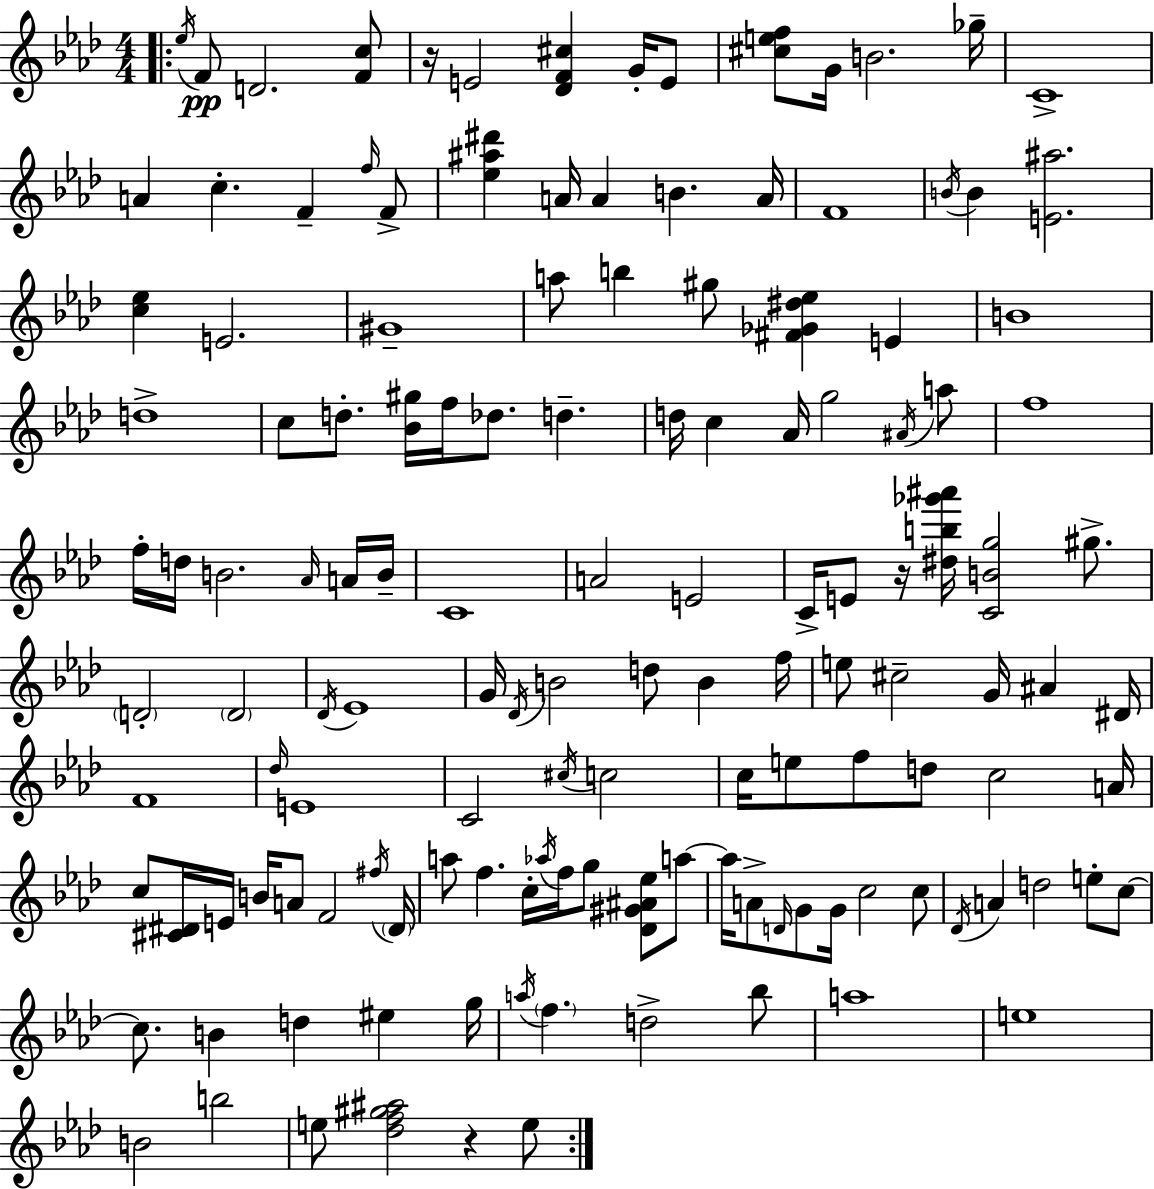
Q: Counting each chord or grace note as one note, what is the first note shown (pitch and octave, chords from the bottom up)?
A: Eb5